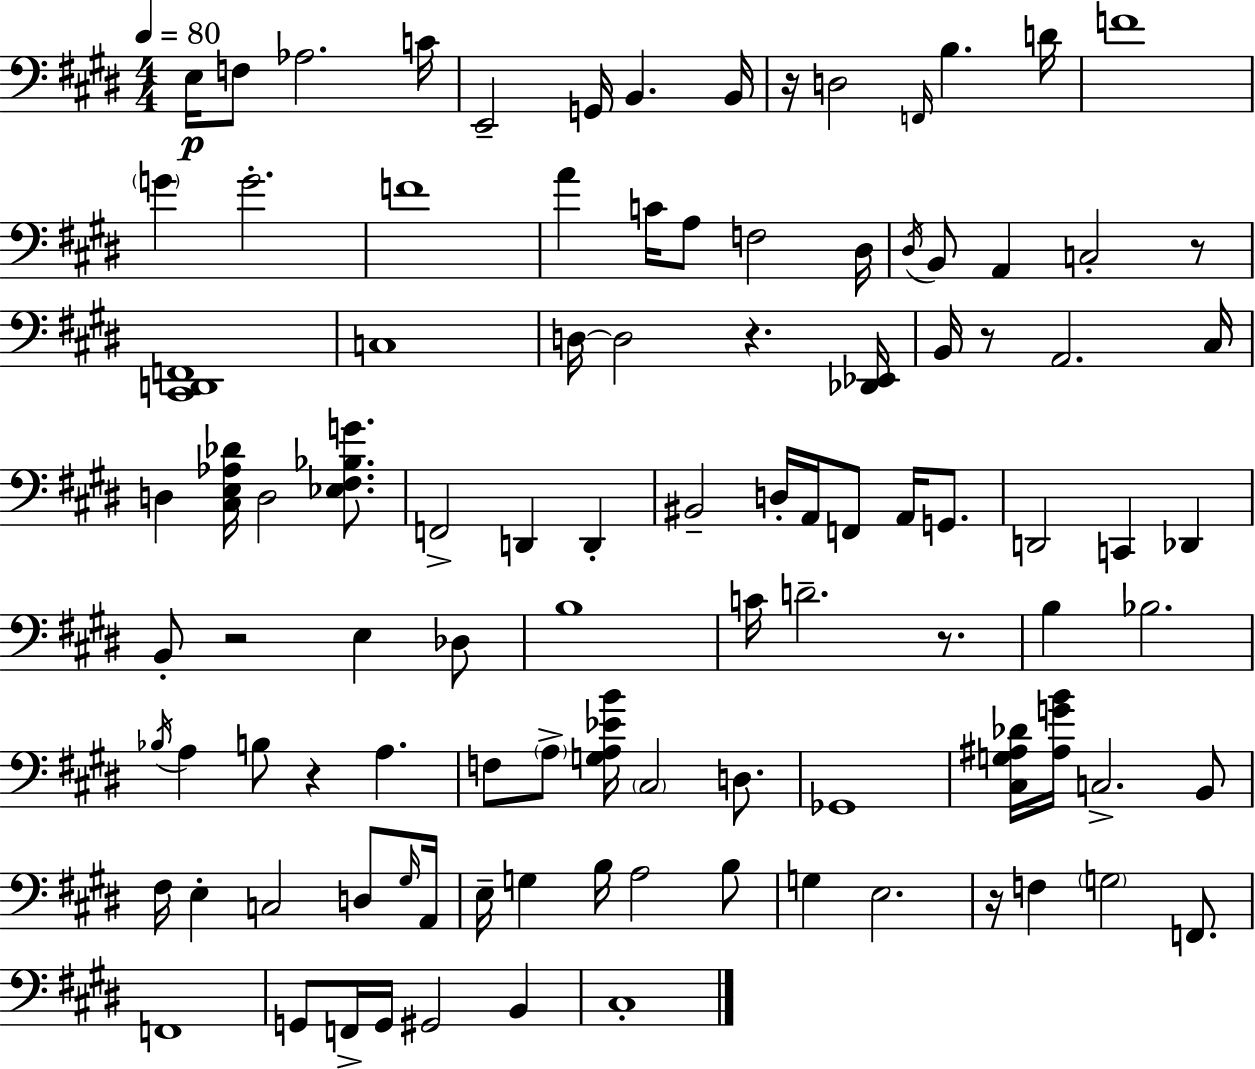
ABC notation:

X:1
T:
M:4/4
L:1/8
Q:1/4=80
K:E clef=bass
!p!E,/2 =F, _A,6 =C/2 | !tenuto!E,,4 =G,,/2 B,,3 B,,/2 | z/2 =D,4 {=F,,/2} B,3 =D/2 | =F8 |
=G2 .=G6 | =F8 | A2 =C/2 A, =F,4 D,/2 | {/D,/2} B,, A,,2 .=C,4 z |
[C,,=D,,=F,,]8 | =C,8 | =D,/2- =D,4 z3 [_D,,_E,,]/2 | B,,/2 z A,,6 C,/2 |
=D,2 [C,E,_A,_D]/2 =D,4 [_E,F,_B,=G]3/2 | !accent!=F,,4 =D,,2 .=D,,2 | !tenuto!^B,,4 .=D,/2 A,,/2 =F,, A,,/2 =G,,3/2 | =D,,4 =C,,2 _D,,2 |
.B,, z4 E,2 _D, | B,8 | =C/2 !tenuto!=D6 z3/2 | B,2 _B,6 |
{/_B,/2} A,2 =B, z2 A,3 | =F, !accent!A, [=G,A,_EB]/2 C,4 =D,3/2 | _G,,8 | [C,=G,^A,_D]/2 [^A,=GB]/2 !accent!=C,6 B,, |
F,/2 .E,2 =C,4 =D, {G,/2} A,,/2 | !tenuto!E,/2 =G,2 B,/2 A,4 B, | =G,2 E,6 | z/2 =F,2 =G,4 =F,,3/2 |
=F,,8 | =G,, !accent!=F,,/2 =G,,/2 ^G,,4 B,,2 | .C,8 |]